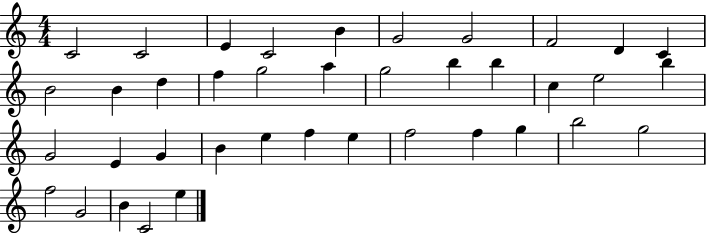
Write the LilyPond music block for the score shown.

{
  \clef treble
  \numericTimeSignature
  \time 4/4
  \key c \major
  c'2 c'2 | e'4 c'2 b'4 | g'2 g'2 | f'2 d'4 c'4 | \break b'2 b'4 d''4 | f''4 g''2 a''4 | g''2 b''4 b''4 | c''4 e''2 b''4 | \break g'2 e'4 g'4 | b'4 e''4 f''4 e''4 | f''2 f''4 g''4 | b''2 g''2 | \break f''2 g'2 | b'4 c'2 e''4 | \bar "|."
}